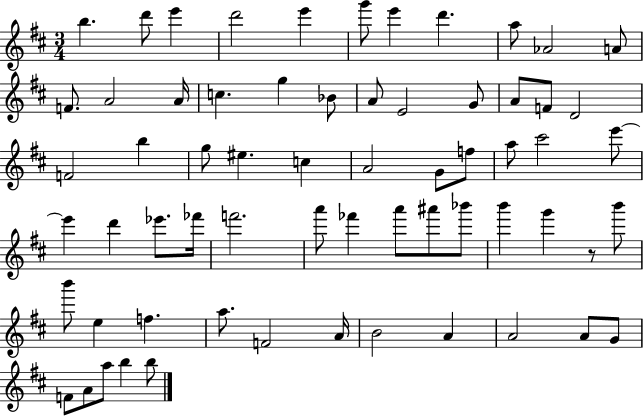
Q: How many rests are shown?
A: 1